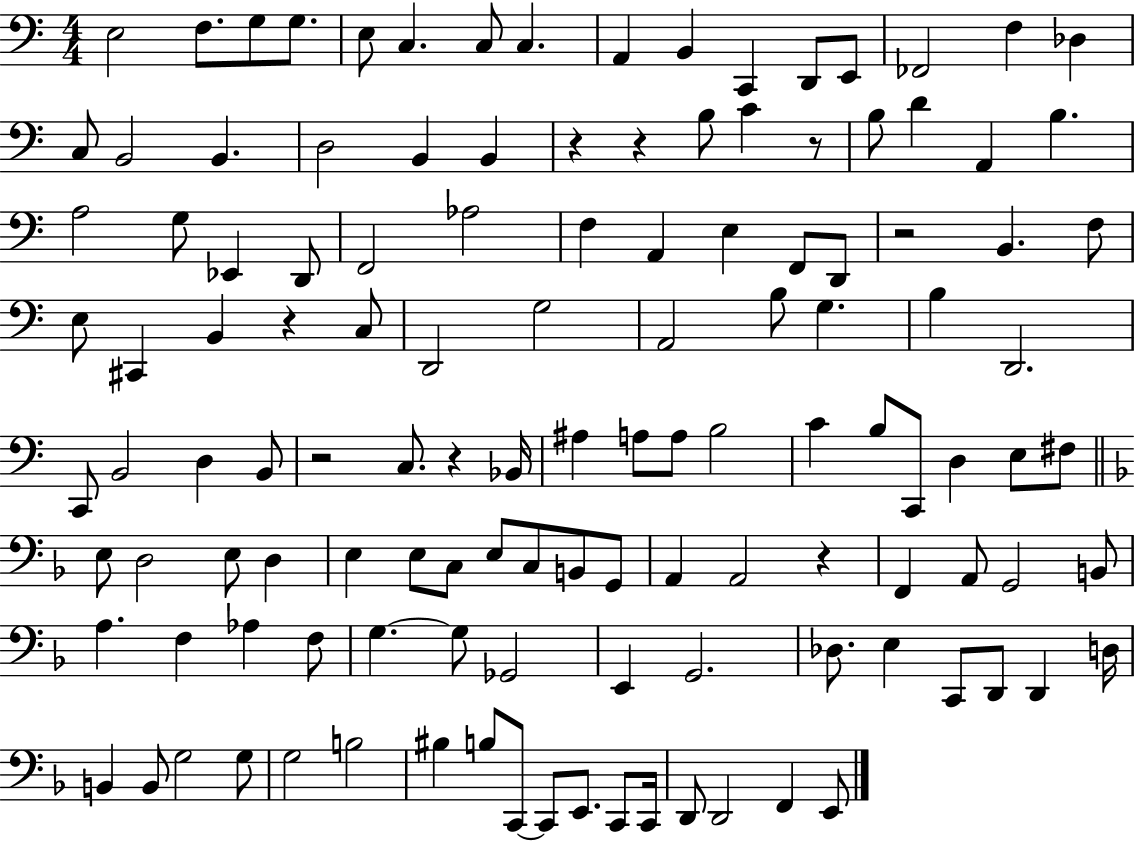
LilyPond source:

{
  \clef bass
  \numericTimeSignature
  \time 4/4
  \key c \major
  e2 f8. g8 g8. | e8 c4. c8 c4. | a,4 b,4 c,4 d,8 e,8 | fes,2 f4 des4 | \break c8 b,2 b,4. | d2 b,4 b,4 | r4 r4 b8 c'4 r8 | b8 d'4 a,4 b4. | \break a2 g8 ees,4 d,8 | f,2 aes2 | f4 a,4 e4 f,8 d,8 | r2 b,4. f8 | \break e8 cis,4 b,4 r4 c8 | d,2 g2 | a,2 b8 g4. | b4 d,2. | \break c,8 b,2 d4 b,8 | r2 c8. r4 bes,16 | ais4 a8 a8 b2 | c'4 b8 c,8 d4 e8 fis8 | \break \bar "||" \break \key f \major e8 d2 e8 d4 | e4 e8 c8 e8 c8 b,8 g,8 | a,4 a,2 r4 | f,4 a,8 g,2 b,8 | \break a4. f4 aes4 f8 | g4.~ g8 ges,2 | e,4 g,2. | des8. e4 c,8 d,8 d,4 d16 | \break b,4 b,8 g2 g8 | g2 b2 | bis4 b8 c,8~ c,8 e,8. c,8 c,16 | d,8 d,2 f,4 e,8 | \break \bar "|."
}